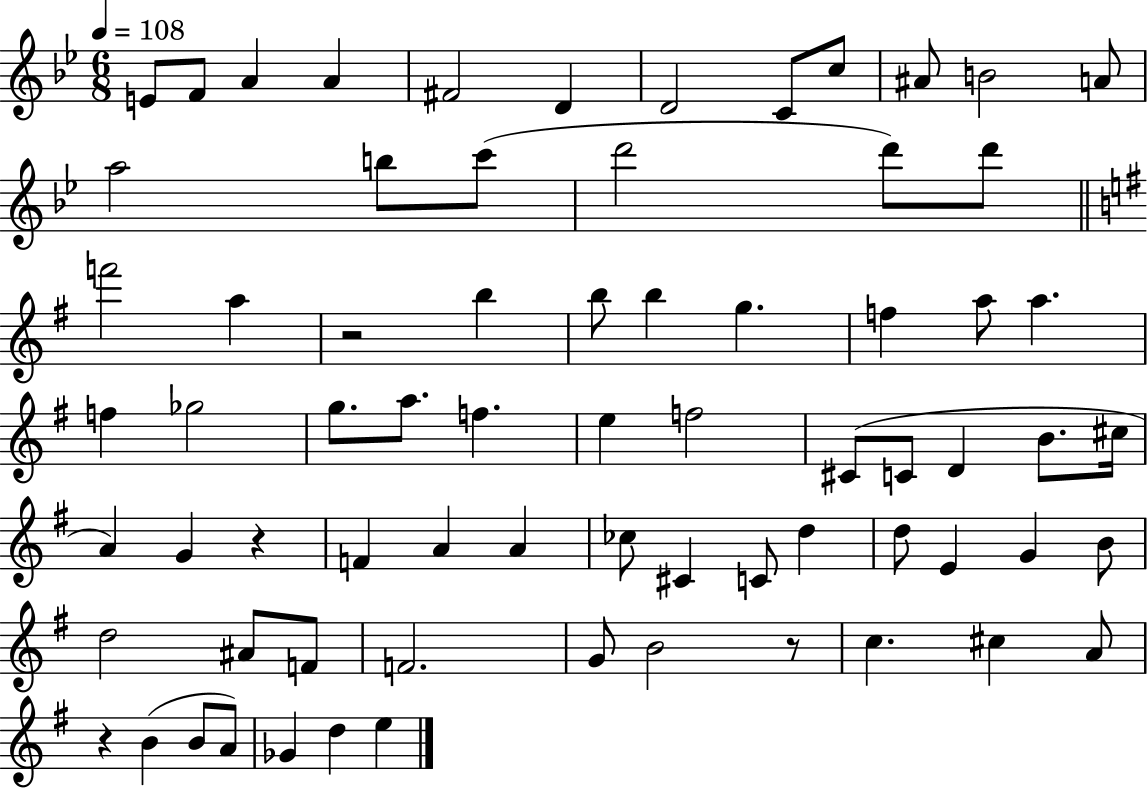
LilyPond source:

{
  \clef treble
  \numericTimeSignature
  \time 6/8
  \key bes \major
  \tempo 4 = 108
  e'8 f'8 a'4 a'4 | fis'2 d'4 | d'2 c'8 c''8 | ais'8 b'2 a'8 | \break a''2 b''8 c'''8( | d'''2 d'''8) d'''8 | \bar "||" \break \key g \major f'''2 a''4 | r2 b''4 | b''8 b''4 g''4. | f''4 a''8 a''4. | \break f''4 ges''2 | g''8. a''8. f''4. | e''4 f''2 | cis'8( c'8 d'4 b'8. cis''16 | \break a'4) g'4 r4 | f'4 a'4 a'4 | ces''8 cis'4 c'8 d''4 | d''8 e'4 g'4 b'8 | \break d''2 ais'8 f'8 | f'2. | g'8 b'2 r8 | c''4. cis''4 a'8 | \break r4 b'4( b'8 a'8) | ges'4 d''4 e''4 | \bar "|."
}